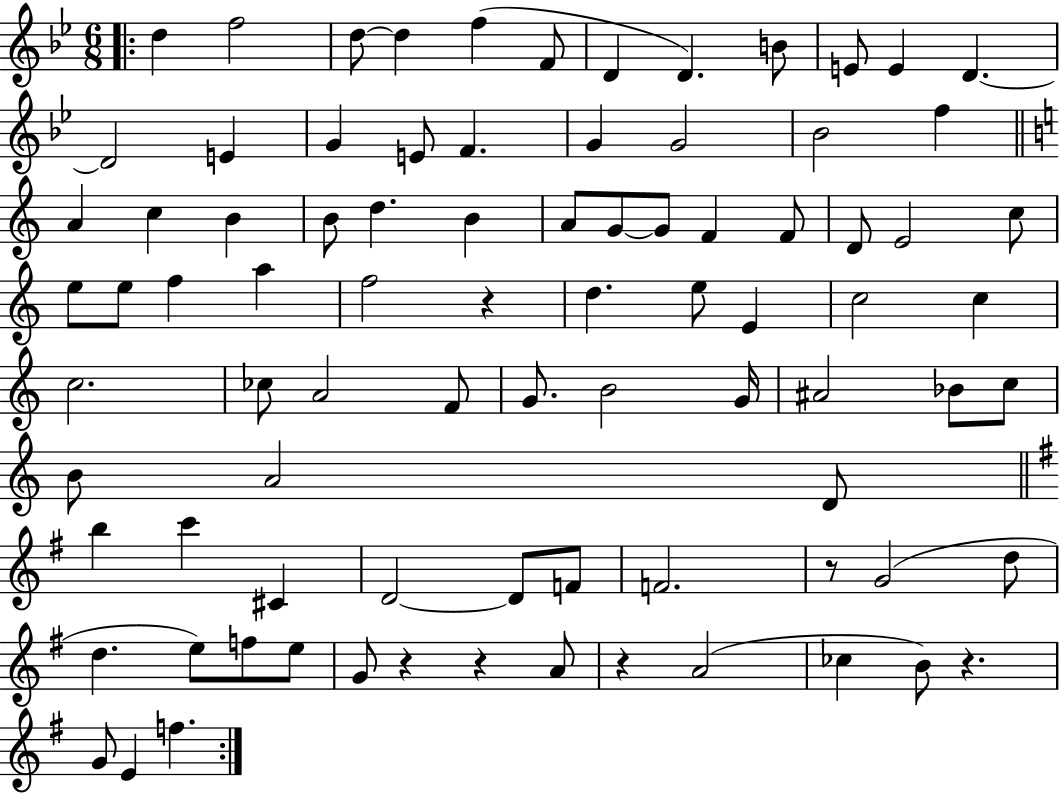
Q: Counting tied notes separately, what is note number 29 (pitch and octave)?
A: G4